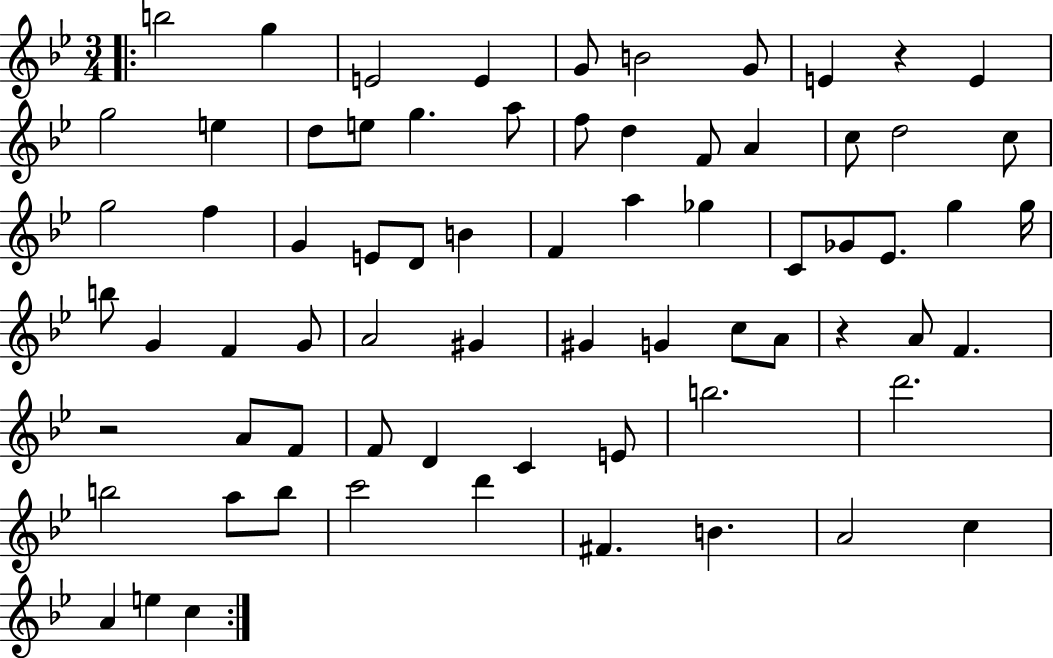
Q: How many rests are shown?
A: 3